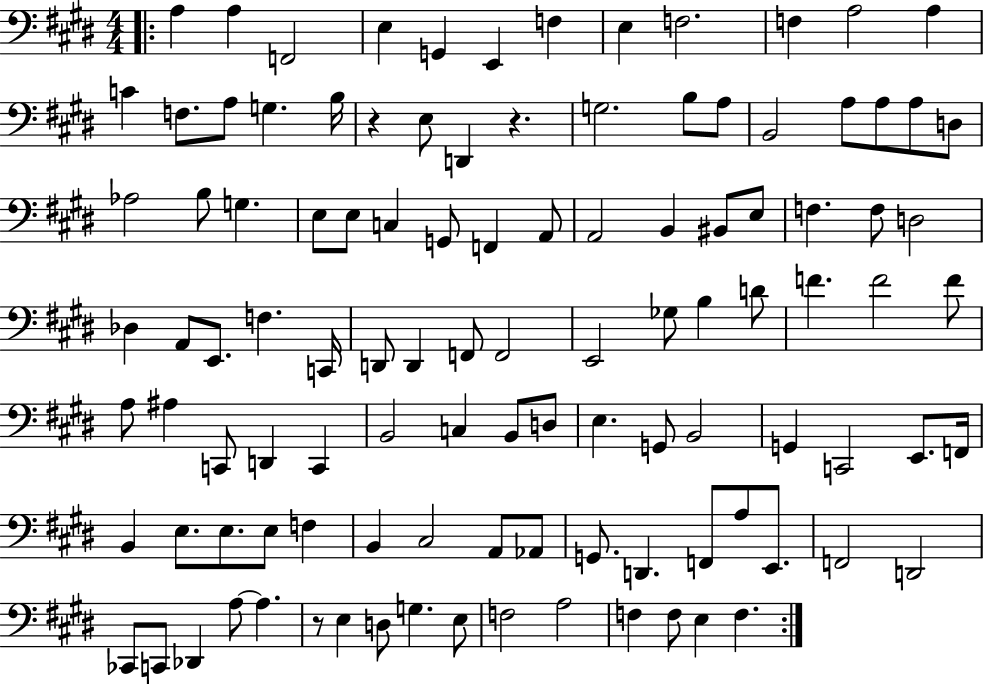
{
  \clef bass
  \numericTimeSignature
  \time 4/4
  \key e \major
  \repeat volta 2 { \bar ".|:" a4 a4 f,2 | e4 g,4 e,4 f4 | e4 f2. | f4 a2 a4 | \break c'4 f8. a8 g4. b16 | r4 e8 d,4 r4. | g2. b8 a8 | b,2 a8 a8 a8 d8 | \break aes2 b8 g4. | e8 e8 c4 g,8 f,4 a,8 | a,2 b,4 bis,8 e8 | f4. f8 d2 | \break des4 a,8 e,8. f4. c,16 | d,8 d,4 f,8 f,2 | e,2 ges8 b4 d'8 | f'4. f'2 f'8 | \break a8 ais4 c,8 d,4 c,4 | b,2 c4 b,8 d8 | e4. g,8 b,2 | g,4 c,2 e,8. f,16 | \break b,4 e8. e8. e8 f4 | b,4 cis2 a,8 aes,8 | g,8. d,4. f,8 a8 e,8. | f,2 d,2 | \break ces,8 c,8 des,4 a8~ a4. | r8 e4 d8 g4. e8 | f2 a2 | f4 f8 e4 f4. | \break }
}